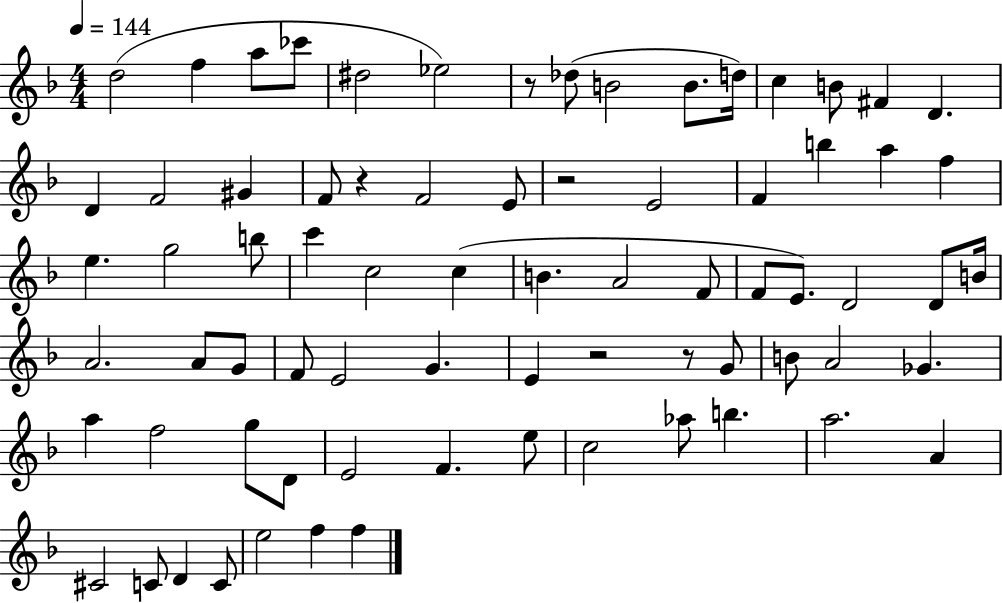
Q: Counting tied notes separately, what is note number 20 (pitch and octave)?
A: E4